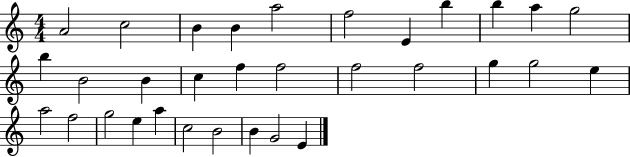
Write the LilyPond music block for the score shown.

{
  \clef treble
  \numericTimeSignature
  \time 4/4
  \key c \major
  a'2 c''2 | b'4 b'4 a''2 | f''2 e'4 b''4 | b''4 a''4 g''2 | \break b''4 b'2 b'4 | c''4 f''4 f''2 | f''2 f''2 | g''4 g''2 e''4 | \break a''2 f''2 | g''2 e''4 a''4 | c''2 b'2 | b'4 g'2 e'4 | \break \bar "|."
}